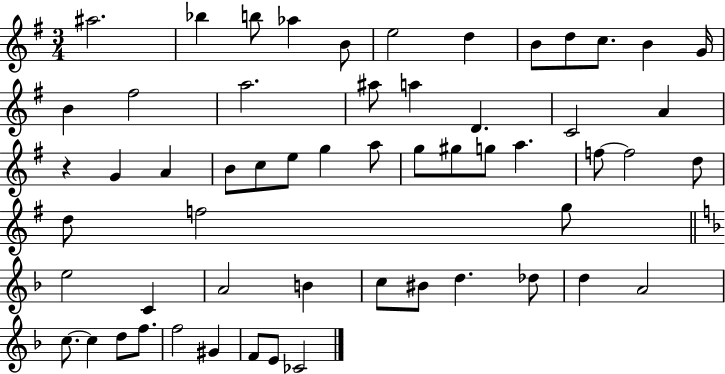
X:1
T:
M:3/4
L:1/8
K:G
^a6 | _b2 =b _a2 =B | e4 d2 | B d c3/2 B2 G/2 |
B2 f4 | a6 | ^a =a2 D3 | C4 A2 |
z2 G2 A2 | B c e g2 a | g ^g =g a3 | =f- =f4 d |
d =f4 g ||
K:F
e4 C2 | A4 =B2 | c ^B d3 _d | d2 A4 |
c3/2- c2 d f3/2 | f4 ^G2 | F E _C4 |]